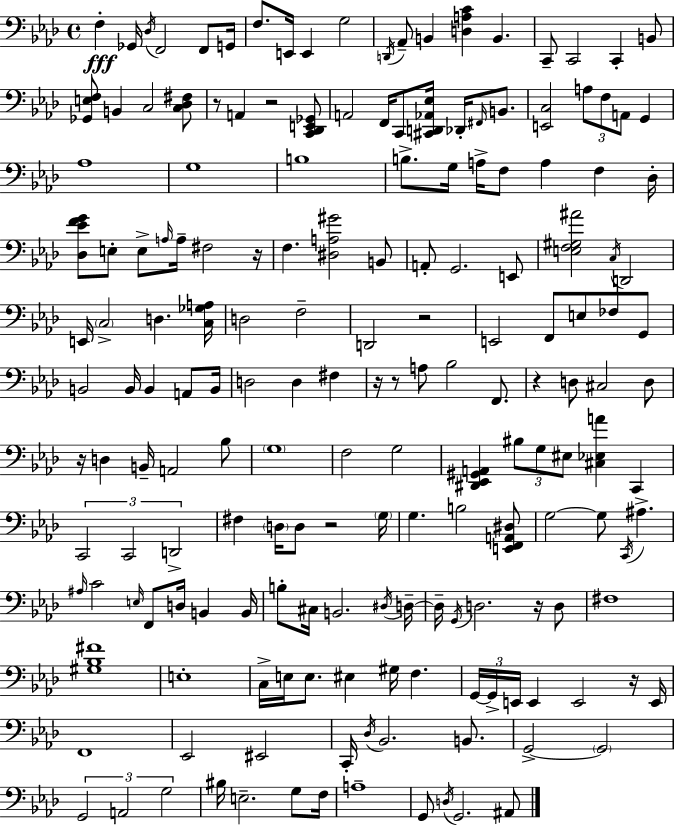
X:1
T:
M:C
L:1/8
K:Fm clef=bass
!fff!.F,2 _G,,/2 {/D,/2} F,,4 F,, =G,,/2 | F,3/2 =E,,/2 =E,,2 G,4 | {/=D,,/2} !tenuto!A,, =B,,2 [=D,=A,C]2 =B,,3 | !tenuto!C,, C,,4 .C,,2 =B,, |
[_G,,=E,F,] =B,,2 C,4 [C,D,^F,] | z =A,,2 z4 [C,,D,,=E,,_G,,] | =A,,4 F,,/2 C,, [^C,,=D,,_A,,E,]/2 ._D,,/2 {^F,,/2} =B,,3/2 | [=E,,C,]4 (3=A, F, =A,, G,,2 |
A,8 | G,8 | =B,8 | !accent!=B,3/2 G,/2 !accent!=A,/2 F, =A,2 F,2 .D,/2 |
[D,EFG] .=E, !accent!=E, {=A,/2} !tenuto!=A,/2 ^F,4 z/2 | F,3 [^D,=A,^G]4 =B,, | .=A,, G,,6 =E,, | [=E,F,^G,^A]4 {/C,/2} =D,,4 |
=E,,/2 !accent!C,4 =D,3 [C,_G,=A,]/2 | =D,4 !tenuto!F,4 | =D,,4 z4 | =E,,4 F,, =E, _F, G,, |
=B,,4 =B,,/2 =B,,2 =A,, =B,,/2 | =D,4 =D,2 ^F,2 | z/2 z =A, B,4 F,,3/2 | z2 =D, ^C,4 =D, |
z/2 =D,2 !tenuto!=B,,/2 =A,,4 _B, | G,8 | F,4 G,4 | [^D,,E,,^G,,=A,,]2 (3^B, =G, ^E, [^C,_E,=A]2 =C,,2 |
(3C,,4 C,,4 !accent!=D,,4 | ^F,2 =D,/2 =D, z4 G,/2 | G,3 =B,4 [=E,,F,,=A,,^D,] | G,4- G, {/C,,/2} !accent!^A,3 |
{^A,/2} C4 {=E,/2} F,, =D,/2 =B,,2 =B,,/2 | .=B, ^C,/2 =B,,6 {/^D,/2} !tenuto!=D,/2- | !tenuto!=D,/2 {/G,,/2} =D,6 z/2 =D, | ^F,8 |
[^G,B,^F]8 | .=E,8 | !accent!C,/2 =E,/2 =E,3/2 ^E,2 ^G,/2 F,3 | (3G,,/2- !accent!G,,/2 =E,,/2 =E,,2 =E,,4 z/2 =E,,/2 |
F,,8 | E,,4 ^E,,4 | .C,,/2 {/D,/2} B,,6 =B,,3/2 | !accent!G,,4- G,,4 |
(3G,,4 =A,,4 G,4 | ^B,/2 !tenuto!=E,6 G, F,/2 | !tenuto!=A,8 | G,, {/=D,/2} G,,6 ^A,, |]